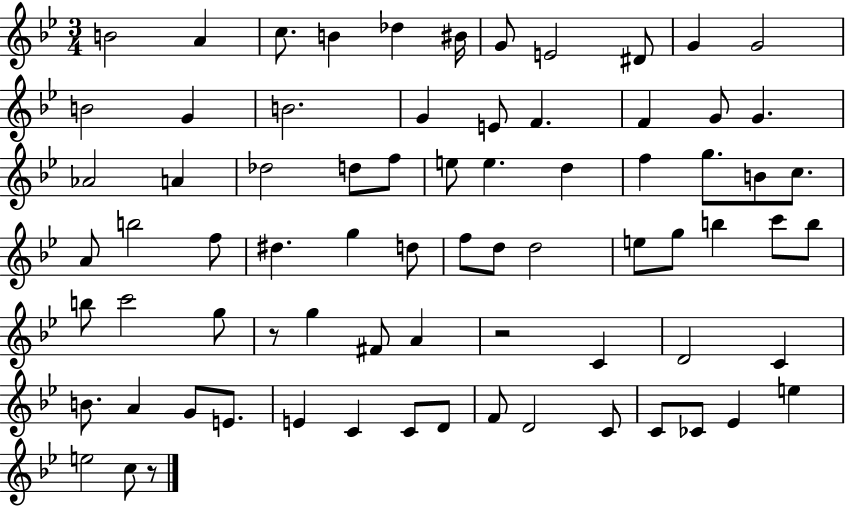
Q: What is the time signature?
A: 3/4